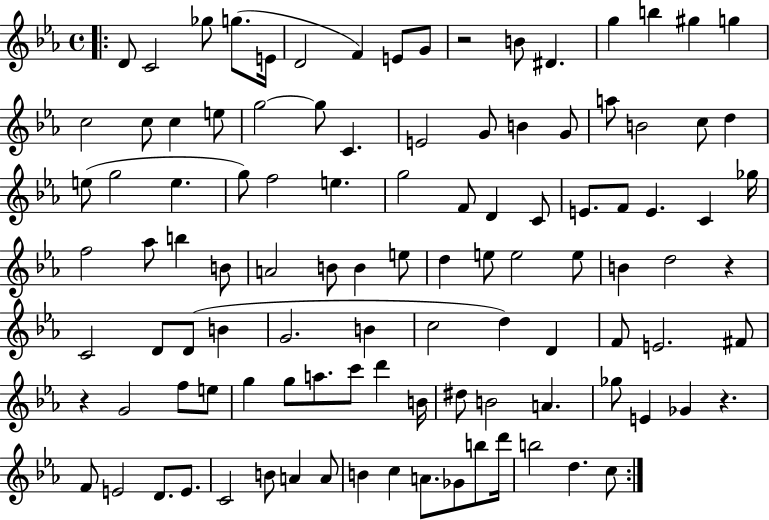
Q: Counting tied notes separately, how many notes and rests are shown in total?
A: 107